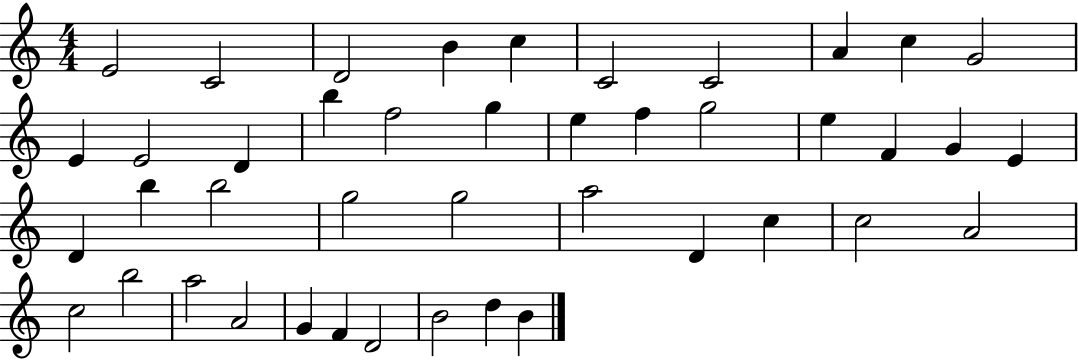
X:1
T:
M:4/4
L:1/8
K:C
E4 C4 | D4 B2 c2 | C4 C4 | A2 c2 G4 |
E2 E4 D2 | b2 f4 g2 | e2 f2 g4 | e2 F2 G2 E2 |
D2 b2 b4 | g4 g4 | a4 D2 c2 | c4 A4 |
c4 b4 | a4 A4 | G2 F2 D4 | B4 d2 B2 |]